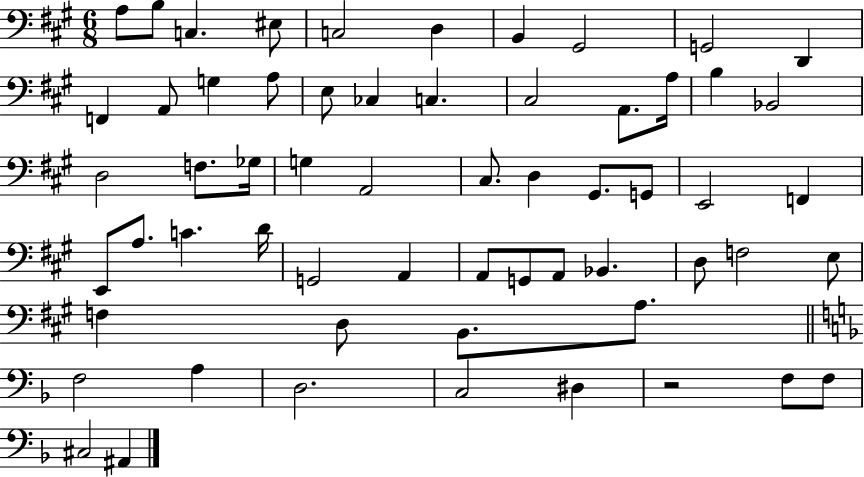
A3/e B3/e C3/q. E#3/e C3/h D3/q B2/q G#2/h G2/h D2/q F2/q A2/e G3/q A3/e E3/e Cb3/q C3/q. C#3/h A2/e. A3/s B3/q Bb2/h D3/h F3/e. Gb3/s G3/q A2/h C#3/e. D3/q G#2/e. G2/e E2/h F2/q E2/e A3/e. C4/q. D4/s G2/h A2/q A2/e G2/e A2/e Bb2/q. D3/e F3/h E3/e F3/q D3/e B2/e. A3/e. F3/h A3/q D3/h. C3/h D#3/q R/h F3/e F3/e C#3/h A#2/q